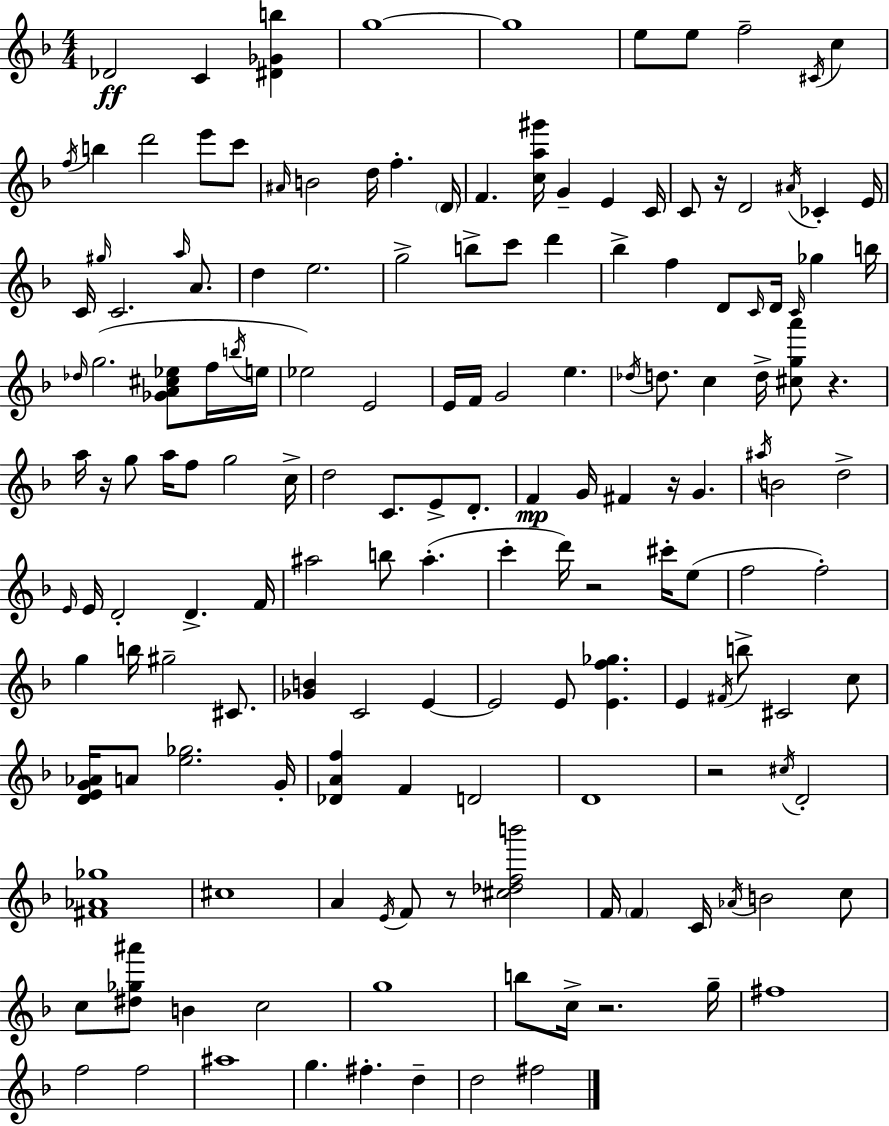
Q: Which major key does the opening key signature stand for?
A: F major